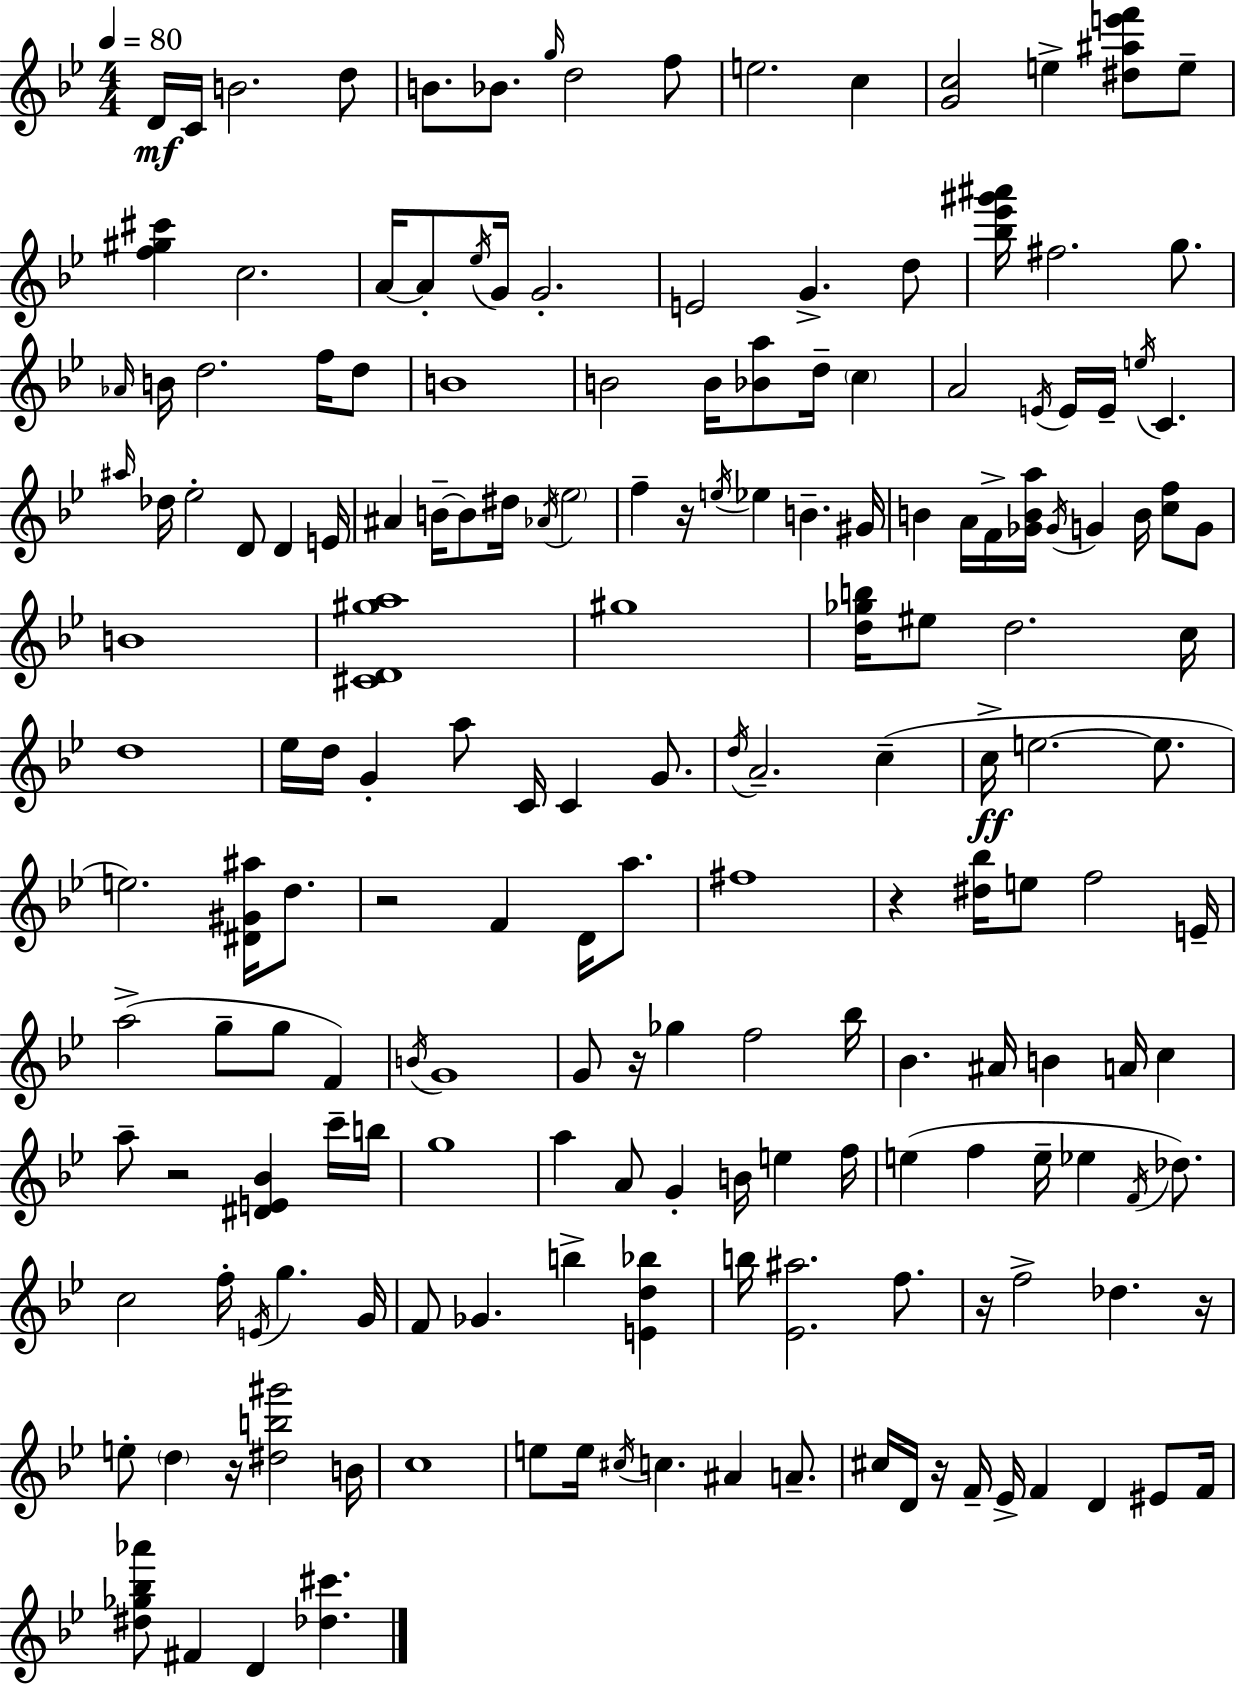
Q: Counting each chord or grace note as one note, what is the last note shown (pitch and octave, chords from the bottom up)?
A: [Db5,C#6]